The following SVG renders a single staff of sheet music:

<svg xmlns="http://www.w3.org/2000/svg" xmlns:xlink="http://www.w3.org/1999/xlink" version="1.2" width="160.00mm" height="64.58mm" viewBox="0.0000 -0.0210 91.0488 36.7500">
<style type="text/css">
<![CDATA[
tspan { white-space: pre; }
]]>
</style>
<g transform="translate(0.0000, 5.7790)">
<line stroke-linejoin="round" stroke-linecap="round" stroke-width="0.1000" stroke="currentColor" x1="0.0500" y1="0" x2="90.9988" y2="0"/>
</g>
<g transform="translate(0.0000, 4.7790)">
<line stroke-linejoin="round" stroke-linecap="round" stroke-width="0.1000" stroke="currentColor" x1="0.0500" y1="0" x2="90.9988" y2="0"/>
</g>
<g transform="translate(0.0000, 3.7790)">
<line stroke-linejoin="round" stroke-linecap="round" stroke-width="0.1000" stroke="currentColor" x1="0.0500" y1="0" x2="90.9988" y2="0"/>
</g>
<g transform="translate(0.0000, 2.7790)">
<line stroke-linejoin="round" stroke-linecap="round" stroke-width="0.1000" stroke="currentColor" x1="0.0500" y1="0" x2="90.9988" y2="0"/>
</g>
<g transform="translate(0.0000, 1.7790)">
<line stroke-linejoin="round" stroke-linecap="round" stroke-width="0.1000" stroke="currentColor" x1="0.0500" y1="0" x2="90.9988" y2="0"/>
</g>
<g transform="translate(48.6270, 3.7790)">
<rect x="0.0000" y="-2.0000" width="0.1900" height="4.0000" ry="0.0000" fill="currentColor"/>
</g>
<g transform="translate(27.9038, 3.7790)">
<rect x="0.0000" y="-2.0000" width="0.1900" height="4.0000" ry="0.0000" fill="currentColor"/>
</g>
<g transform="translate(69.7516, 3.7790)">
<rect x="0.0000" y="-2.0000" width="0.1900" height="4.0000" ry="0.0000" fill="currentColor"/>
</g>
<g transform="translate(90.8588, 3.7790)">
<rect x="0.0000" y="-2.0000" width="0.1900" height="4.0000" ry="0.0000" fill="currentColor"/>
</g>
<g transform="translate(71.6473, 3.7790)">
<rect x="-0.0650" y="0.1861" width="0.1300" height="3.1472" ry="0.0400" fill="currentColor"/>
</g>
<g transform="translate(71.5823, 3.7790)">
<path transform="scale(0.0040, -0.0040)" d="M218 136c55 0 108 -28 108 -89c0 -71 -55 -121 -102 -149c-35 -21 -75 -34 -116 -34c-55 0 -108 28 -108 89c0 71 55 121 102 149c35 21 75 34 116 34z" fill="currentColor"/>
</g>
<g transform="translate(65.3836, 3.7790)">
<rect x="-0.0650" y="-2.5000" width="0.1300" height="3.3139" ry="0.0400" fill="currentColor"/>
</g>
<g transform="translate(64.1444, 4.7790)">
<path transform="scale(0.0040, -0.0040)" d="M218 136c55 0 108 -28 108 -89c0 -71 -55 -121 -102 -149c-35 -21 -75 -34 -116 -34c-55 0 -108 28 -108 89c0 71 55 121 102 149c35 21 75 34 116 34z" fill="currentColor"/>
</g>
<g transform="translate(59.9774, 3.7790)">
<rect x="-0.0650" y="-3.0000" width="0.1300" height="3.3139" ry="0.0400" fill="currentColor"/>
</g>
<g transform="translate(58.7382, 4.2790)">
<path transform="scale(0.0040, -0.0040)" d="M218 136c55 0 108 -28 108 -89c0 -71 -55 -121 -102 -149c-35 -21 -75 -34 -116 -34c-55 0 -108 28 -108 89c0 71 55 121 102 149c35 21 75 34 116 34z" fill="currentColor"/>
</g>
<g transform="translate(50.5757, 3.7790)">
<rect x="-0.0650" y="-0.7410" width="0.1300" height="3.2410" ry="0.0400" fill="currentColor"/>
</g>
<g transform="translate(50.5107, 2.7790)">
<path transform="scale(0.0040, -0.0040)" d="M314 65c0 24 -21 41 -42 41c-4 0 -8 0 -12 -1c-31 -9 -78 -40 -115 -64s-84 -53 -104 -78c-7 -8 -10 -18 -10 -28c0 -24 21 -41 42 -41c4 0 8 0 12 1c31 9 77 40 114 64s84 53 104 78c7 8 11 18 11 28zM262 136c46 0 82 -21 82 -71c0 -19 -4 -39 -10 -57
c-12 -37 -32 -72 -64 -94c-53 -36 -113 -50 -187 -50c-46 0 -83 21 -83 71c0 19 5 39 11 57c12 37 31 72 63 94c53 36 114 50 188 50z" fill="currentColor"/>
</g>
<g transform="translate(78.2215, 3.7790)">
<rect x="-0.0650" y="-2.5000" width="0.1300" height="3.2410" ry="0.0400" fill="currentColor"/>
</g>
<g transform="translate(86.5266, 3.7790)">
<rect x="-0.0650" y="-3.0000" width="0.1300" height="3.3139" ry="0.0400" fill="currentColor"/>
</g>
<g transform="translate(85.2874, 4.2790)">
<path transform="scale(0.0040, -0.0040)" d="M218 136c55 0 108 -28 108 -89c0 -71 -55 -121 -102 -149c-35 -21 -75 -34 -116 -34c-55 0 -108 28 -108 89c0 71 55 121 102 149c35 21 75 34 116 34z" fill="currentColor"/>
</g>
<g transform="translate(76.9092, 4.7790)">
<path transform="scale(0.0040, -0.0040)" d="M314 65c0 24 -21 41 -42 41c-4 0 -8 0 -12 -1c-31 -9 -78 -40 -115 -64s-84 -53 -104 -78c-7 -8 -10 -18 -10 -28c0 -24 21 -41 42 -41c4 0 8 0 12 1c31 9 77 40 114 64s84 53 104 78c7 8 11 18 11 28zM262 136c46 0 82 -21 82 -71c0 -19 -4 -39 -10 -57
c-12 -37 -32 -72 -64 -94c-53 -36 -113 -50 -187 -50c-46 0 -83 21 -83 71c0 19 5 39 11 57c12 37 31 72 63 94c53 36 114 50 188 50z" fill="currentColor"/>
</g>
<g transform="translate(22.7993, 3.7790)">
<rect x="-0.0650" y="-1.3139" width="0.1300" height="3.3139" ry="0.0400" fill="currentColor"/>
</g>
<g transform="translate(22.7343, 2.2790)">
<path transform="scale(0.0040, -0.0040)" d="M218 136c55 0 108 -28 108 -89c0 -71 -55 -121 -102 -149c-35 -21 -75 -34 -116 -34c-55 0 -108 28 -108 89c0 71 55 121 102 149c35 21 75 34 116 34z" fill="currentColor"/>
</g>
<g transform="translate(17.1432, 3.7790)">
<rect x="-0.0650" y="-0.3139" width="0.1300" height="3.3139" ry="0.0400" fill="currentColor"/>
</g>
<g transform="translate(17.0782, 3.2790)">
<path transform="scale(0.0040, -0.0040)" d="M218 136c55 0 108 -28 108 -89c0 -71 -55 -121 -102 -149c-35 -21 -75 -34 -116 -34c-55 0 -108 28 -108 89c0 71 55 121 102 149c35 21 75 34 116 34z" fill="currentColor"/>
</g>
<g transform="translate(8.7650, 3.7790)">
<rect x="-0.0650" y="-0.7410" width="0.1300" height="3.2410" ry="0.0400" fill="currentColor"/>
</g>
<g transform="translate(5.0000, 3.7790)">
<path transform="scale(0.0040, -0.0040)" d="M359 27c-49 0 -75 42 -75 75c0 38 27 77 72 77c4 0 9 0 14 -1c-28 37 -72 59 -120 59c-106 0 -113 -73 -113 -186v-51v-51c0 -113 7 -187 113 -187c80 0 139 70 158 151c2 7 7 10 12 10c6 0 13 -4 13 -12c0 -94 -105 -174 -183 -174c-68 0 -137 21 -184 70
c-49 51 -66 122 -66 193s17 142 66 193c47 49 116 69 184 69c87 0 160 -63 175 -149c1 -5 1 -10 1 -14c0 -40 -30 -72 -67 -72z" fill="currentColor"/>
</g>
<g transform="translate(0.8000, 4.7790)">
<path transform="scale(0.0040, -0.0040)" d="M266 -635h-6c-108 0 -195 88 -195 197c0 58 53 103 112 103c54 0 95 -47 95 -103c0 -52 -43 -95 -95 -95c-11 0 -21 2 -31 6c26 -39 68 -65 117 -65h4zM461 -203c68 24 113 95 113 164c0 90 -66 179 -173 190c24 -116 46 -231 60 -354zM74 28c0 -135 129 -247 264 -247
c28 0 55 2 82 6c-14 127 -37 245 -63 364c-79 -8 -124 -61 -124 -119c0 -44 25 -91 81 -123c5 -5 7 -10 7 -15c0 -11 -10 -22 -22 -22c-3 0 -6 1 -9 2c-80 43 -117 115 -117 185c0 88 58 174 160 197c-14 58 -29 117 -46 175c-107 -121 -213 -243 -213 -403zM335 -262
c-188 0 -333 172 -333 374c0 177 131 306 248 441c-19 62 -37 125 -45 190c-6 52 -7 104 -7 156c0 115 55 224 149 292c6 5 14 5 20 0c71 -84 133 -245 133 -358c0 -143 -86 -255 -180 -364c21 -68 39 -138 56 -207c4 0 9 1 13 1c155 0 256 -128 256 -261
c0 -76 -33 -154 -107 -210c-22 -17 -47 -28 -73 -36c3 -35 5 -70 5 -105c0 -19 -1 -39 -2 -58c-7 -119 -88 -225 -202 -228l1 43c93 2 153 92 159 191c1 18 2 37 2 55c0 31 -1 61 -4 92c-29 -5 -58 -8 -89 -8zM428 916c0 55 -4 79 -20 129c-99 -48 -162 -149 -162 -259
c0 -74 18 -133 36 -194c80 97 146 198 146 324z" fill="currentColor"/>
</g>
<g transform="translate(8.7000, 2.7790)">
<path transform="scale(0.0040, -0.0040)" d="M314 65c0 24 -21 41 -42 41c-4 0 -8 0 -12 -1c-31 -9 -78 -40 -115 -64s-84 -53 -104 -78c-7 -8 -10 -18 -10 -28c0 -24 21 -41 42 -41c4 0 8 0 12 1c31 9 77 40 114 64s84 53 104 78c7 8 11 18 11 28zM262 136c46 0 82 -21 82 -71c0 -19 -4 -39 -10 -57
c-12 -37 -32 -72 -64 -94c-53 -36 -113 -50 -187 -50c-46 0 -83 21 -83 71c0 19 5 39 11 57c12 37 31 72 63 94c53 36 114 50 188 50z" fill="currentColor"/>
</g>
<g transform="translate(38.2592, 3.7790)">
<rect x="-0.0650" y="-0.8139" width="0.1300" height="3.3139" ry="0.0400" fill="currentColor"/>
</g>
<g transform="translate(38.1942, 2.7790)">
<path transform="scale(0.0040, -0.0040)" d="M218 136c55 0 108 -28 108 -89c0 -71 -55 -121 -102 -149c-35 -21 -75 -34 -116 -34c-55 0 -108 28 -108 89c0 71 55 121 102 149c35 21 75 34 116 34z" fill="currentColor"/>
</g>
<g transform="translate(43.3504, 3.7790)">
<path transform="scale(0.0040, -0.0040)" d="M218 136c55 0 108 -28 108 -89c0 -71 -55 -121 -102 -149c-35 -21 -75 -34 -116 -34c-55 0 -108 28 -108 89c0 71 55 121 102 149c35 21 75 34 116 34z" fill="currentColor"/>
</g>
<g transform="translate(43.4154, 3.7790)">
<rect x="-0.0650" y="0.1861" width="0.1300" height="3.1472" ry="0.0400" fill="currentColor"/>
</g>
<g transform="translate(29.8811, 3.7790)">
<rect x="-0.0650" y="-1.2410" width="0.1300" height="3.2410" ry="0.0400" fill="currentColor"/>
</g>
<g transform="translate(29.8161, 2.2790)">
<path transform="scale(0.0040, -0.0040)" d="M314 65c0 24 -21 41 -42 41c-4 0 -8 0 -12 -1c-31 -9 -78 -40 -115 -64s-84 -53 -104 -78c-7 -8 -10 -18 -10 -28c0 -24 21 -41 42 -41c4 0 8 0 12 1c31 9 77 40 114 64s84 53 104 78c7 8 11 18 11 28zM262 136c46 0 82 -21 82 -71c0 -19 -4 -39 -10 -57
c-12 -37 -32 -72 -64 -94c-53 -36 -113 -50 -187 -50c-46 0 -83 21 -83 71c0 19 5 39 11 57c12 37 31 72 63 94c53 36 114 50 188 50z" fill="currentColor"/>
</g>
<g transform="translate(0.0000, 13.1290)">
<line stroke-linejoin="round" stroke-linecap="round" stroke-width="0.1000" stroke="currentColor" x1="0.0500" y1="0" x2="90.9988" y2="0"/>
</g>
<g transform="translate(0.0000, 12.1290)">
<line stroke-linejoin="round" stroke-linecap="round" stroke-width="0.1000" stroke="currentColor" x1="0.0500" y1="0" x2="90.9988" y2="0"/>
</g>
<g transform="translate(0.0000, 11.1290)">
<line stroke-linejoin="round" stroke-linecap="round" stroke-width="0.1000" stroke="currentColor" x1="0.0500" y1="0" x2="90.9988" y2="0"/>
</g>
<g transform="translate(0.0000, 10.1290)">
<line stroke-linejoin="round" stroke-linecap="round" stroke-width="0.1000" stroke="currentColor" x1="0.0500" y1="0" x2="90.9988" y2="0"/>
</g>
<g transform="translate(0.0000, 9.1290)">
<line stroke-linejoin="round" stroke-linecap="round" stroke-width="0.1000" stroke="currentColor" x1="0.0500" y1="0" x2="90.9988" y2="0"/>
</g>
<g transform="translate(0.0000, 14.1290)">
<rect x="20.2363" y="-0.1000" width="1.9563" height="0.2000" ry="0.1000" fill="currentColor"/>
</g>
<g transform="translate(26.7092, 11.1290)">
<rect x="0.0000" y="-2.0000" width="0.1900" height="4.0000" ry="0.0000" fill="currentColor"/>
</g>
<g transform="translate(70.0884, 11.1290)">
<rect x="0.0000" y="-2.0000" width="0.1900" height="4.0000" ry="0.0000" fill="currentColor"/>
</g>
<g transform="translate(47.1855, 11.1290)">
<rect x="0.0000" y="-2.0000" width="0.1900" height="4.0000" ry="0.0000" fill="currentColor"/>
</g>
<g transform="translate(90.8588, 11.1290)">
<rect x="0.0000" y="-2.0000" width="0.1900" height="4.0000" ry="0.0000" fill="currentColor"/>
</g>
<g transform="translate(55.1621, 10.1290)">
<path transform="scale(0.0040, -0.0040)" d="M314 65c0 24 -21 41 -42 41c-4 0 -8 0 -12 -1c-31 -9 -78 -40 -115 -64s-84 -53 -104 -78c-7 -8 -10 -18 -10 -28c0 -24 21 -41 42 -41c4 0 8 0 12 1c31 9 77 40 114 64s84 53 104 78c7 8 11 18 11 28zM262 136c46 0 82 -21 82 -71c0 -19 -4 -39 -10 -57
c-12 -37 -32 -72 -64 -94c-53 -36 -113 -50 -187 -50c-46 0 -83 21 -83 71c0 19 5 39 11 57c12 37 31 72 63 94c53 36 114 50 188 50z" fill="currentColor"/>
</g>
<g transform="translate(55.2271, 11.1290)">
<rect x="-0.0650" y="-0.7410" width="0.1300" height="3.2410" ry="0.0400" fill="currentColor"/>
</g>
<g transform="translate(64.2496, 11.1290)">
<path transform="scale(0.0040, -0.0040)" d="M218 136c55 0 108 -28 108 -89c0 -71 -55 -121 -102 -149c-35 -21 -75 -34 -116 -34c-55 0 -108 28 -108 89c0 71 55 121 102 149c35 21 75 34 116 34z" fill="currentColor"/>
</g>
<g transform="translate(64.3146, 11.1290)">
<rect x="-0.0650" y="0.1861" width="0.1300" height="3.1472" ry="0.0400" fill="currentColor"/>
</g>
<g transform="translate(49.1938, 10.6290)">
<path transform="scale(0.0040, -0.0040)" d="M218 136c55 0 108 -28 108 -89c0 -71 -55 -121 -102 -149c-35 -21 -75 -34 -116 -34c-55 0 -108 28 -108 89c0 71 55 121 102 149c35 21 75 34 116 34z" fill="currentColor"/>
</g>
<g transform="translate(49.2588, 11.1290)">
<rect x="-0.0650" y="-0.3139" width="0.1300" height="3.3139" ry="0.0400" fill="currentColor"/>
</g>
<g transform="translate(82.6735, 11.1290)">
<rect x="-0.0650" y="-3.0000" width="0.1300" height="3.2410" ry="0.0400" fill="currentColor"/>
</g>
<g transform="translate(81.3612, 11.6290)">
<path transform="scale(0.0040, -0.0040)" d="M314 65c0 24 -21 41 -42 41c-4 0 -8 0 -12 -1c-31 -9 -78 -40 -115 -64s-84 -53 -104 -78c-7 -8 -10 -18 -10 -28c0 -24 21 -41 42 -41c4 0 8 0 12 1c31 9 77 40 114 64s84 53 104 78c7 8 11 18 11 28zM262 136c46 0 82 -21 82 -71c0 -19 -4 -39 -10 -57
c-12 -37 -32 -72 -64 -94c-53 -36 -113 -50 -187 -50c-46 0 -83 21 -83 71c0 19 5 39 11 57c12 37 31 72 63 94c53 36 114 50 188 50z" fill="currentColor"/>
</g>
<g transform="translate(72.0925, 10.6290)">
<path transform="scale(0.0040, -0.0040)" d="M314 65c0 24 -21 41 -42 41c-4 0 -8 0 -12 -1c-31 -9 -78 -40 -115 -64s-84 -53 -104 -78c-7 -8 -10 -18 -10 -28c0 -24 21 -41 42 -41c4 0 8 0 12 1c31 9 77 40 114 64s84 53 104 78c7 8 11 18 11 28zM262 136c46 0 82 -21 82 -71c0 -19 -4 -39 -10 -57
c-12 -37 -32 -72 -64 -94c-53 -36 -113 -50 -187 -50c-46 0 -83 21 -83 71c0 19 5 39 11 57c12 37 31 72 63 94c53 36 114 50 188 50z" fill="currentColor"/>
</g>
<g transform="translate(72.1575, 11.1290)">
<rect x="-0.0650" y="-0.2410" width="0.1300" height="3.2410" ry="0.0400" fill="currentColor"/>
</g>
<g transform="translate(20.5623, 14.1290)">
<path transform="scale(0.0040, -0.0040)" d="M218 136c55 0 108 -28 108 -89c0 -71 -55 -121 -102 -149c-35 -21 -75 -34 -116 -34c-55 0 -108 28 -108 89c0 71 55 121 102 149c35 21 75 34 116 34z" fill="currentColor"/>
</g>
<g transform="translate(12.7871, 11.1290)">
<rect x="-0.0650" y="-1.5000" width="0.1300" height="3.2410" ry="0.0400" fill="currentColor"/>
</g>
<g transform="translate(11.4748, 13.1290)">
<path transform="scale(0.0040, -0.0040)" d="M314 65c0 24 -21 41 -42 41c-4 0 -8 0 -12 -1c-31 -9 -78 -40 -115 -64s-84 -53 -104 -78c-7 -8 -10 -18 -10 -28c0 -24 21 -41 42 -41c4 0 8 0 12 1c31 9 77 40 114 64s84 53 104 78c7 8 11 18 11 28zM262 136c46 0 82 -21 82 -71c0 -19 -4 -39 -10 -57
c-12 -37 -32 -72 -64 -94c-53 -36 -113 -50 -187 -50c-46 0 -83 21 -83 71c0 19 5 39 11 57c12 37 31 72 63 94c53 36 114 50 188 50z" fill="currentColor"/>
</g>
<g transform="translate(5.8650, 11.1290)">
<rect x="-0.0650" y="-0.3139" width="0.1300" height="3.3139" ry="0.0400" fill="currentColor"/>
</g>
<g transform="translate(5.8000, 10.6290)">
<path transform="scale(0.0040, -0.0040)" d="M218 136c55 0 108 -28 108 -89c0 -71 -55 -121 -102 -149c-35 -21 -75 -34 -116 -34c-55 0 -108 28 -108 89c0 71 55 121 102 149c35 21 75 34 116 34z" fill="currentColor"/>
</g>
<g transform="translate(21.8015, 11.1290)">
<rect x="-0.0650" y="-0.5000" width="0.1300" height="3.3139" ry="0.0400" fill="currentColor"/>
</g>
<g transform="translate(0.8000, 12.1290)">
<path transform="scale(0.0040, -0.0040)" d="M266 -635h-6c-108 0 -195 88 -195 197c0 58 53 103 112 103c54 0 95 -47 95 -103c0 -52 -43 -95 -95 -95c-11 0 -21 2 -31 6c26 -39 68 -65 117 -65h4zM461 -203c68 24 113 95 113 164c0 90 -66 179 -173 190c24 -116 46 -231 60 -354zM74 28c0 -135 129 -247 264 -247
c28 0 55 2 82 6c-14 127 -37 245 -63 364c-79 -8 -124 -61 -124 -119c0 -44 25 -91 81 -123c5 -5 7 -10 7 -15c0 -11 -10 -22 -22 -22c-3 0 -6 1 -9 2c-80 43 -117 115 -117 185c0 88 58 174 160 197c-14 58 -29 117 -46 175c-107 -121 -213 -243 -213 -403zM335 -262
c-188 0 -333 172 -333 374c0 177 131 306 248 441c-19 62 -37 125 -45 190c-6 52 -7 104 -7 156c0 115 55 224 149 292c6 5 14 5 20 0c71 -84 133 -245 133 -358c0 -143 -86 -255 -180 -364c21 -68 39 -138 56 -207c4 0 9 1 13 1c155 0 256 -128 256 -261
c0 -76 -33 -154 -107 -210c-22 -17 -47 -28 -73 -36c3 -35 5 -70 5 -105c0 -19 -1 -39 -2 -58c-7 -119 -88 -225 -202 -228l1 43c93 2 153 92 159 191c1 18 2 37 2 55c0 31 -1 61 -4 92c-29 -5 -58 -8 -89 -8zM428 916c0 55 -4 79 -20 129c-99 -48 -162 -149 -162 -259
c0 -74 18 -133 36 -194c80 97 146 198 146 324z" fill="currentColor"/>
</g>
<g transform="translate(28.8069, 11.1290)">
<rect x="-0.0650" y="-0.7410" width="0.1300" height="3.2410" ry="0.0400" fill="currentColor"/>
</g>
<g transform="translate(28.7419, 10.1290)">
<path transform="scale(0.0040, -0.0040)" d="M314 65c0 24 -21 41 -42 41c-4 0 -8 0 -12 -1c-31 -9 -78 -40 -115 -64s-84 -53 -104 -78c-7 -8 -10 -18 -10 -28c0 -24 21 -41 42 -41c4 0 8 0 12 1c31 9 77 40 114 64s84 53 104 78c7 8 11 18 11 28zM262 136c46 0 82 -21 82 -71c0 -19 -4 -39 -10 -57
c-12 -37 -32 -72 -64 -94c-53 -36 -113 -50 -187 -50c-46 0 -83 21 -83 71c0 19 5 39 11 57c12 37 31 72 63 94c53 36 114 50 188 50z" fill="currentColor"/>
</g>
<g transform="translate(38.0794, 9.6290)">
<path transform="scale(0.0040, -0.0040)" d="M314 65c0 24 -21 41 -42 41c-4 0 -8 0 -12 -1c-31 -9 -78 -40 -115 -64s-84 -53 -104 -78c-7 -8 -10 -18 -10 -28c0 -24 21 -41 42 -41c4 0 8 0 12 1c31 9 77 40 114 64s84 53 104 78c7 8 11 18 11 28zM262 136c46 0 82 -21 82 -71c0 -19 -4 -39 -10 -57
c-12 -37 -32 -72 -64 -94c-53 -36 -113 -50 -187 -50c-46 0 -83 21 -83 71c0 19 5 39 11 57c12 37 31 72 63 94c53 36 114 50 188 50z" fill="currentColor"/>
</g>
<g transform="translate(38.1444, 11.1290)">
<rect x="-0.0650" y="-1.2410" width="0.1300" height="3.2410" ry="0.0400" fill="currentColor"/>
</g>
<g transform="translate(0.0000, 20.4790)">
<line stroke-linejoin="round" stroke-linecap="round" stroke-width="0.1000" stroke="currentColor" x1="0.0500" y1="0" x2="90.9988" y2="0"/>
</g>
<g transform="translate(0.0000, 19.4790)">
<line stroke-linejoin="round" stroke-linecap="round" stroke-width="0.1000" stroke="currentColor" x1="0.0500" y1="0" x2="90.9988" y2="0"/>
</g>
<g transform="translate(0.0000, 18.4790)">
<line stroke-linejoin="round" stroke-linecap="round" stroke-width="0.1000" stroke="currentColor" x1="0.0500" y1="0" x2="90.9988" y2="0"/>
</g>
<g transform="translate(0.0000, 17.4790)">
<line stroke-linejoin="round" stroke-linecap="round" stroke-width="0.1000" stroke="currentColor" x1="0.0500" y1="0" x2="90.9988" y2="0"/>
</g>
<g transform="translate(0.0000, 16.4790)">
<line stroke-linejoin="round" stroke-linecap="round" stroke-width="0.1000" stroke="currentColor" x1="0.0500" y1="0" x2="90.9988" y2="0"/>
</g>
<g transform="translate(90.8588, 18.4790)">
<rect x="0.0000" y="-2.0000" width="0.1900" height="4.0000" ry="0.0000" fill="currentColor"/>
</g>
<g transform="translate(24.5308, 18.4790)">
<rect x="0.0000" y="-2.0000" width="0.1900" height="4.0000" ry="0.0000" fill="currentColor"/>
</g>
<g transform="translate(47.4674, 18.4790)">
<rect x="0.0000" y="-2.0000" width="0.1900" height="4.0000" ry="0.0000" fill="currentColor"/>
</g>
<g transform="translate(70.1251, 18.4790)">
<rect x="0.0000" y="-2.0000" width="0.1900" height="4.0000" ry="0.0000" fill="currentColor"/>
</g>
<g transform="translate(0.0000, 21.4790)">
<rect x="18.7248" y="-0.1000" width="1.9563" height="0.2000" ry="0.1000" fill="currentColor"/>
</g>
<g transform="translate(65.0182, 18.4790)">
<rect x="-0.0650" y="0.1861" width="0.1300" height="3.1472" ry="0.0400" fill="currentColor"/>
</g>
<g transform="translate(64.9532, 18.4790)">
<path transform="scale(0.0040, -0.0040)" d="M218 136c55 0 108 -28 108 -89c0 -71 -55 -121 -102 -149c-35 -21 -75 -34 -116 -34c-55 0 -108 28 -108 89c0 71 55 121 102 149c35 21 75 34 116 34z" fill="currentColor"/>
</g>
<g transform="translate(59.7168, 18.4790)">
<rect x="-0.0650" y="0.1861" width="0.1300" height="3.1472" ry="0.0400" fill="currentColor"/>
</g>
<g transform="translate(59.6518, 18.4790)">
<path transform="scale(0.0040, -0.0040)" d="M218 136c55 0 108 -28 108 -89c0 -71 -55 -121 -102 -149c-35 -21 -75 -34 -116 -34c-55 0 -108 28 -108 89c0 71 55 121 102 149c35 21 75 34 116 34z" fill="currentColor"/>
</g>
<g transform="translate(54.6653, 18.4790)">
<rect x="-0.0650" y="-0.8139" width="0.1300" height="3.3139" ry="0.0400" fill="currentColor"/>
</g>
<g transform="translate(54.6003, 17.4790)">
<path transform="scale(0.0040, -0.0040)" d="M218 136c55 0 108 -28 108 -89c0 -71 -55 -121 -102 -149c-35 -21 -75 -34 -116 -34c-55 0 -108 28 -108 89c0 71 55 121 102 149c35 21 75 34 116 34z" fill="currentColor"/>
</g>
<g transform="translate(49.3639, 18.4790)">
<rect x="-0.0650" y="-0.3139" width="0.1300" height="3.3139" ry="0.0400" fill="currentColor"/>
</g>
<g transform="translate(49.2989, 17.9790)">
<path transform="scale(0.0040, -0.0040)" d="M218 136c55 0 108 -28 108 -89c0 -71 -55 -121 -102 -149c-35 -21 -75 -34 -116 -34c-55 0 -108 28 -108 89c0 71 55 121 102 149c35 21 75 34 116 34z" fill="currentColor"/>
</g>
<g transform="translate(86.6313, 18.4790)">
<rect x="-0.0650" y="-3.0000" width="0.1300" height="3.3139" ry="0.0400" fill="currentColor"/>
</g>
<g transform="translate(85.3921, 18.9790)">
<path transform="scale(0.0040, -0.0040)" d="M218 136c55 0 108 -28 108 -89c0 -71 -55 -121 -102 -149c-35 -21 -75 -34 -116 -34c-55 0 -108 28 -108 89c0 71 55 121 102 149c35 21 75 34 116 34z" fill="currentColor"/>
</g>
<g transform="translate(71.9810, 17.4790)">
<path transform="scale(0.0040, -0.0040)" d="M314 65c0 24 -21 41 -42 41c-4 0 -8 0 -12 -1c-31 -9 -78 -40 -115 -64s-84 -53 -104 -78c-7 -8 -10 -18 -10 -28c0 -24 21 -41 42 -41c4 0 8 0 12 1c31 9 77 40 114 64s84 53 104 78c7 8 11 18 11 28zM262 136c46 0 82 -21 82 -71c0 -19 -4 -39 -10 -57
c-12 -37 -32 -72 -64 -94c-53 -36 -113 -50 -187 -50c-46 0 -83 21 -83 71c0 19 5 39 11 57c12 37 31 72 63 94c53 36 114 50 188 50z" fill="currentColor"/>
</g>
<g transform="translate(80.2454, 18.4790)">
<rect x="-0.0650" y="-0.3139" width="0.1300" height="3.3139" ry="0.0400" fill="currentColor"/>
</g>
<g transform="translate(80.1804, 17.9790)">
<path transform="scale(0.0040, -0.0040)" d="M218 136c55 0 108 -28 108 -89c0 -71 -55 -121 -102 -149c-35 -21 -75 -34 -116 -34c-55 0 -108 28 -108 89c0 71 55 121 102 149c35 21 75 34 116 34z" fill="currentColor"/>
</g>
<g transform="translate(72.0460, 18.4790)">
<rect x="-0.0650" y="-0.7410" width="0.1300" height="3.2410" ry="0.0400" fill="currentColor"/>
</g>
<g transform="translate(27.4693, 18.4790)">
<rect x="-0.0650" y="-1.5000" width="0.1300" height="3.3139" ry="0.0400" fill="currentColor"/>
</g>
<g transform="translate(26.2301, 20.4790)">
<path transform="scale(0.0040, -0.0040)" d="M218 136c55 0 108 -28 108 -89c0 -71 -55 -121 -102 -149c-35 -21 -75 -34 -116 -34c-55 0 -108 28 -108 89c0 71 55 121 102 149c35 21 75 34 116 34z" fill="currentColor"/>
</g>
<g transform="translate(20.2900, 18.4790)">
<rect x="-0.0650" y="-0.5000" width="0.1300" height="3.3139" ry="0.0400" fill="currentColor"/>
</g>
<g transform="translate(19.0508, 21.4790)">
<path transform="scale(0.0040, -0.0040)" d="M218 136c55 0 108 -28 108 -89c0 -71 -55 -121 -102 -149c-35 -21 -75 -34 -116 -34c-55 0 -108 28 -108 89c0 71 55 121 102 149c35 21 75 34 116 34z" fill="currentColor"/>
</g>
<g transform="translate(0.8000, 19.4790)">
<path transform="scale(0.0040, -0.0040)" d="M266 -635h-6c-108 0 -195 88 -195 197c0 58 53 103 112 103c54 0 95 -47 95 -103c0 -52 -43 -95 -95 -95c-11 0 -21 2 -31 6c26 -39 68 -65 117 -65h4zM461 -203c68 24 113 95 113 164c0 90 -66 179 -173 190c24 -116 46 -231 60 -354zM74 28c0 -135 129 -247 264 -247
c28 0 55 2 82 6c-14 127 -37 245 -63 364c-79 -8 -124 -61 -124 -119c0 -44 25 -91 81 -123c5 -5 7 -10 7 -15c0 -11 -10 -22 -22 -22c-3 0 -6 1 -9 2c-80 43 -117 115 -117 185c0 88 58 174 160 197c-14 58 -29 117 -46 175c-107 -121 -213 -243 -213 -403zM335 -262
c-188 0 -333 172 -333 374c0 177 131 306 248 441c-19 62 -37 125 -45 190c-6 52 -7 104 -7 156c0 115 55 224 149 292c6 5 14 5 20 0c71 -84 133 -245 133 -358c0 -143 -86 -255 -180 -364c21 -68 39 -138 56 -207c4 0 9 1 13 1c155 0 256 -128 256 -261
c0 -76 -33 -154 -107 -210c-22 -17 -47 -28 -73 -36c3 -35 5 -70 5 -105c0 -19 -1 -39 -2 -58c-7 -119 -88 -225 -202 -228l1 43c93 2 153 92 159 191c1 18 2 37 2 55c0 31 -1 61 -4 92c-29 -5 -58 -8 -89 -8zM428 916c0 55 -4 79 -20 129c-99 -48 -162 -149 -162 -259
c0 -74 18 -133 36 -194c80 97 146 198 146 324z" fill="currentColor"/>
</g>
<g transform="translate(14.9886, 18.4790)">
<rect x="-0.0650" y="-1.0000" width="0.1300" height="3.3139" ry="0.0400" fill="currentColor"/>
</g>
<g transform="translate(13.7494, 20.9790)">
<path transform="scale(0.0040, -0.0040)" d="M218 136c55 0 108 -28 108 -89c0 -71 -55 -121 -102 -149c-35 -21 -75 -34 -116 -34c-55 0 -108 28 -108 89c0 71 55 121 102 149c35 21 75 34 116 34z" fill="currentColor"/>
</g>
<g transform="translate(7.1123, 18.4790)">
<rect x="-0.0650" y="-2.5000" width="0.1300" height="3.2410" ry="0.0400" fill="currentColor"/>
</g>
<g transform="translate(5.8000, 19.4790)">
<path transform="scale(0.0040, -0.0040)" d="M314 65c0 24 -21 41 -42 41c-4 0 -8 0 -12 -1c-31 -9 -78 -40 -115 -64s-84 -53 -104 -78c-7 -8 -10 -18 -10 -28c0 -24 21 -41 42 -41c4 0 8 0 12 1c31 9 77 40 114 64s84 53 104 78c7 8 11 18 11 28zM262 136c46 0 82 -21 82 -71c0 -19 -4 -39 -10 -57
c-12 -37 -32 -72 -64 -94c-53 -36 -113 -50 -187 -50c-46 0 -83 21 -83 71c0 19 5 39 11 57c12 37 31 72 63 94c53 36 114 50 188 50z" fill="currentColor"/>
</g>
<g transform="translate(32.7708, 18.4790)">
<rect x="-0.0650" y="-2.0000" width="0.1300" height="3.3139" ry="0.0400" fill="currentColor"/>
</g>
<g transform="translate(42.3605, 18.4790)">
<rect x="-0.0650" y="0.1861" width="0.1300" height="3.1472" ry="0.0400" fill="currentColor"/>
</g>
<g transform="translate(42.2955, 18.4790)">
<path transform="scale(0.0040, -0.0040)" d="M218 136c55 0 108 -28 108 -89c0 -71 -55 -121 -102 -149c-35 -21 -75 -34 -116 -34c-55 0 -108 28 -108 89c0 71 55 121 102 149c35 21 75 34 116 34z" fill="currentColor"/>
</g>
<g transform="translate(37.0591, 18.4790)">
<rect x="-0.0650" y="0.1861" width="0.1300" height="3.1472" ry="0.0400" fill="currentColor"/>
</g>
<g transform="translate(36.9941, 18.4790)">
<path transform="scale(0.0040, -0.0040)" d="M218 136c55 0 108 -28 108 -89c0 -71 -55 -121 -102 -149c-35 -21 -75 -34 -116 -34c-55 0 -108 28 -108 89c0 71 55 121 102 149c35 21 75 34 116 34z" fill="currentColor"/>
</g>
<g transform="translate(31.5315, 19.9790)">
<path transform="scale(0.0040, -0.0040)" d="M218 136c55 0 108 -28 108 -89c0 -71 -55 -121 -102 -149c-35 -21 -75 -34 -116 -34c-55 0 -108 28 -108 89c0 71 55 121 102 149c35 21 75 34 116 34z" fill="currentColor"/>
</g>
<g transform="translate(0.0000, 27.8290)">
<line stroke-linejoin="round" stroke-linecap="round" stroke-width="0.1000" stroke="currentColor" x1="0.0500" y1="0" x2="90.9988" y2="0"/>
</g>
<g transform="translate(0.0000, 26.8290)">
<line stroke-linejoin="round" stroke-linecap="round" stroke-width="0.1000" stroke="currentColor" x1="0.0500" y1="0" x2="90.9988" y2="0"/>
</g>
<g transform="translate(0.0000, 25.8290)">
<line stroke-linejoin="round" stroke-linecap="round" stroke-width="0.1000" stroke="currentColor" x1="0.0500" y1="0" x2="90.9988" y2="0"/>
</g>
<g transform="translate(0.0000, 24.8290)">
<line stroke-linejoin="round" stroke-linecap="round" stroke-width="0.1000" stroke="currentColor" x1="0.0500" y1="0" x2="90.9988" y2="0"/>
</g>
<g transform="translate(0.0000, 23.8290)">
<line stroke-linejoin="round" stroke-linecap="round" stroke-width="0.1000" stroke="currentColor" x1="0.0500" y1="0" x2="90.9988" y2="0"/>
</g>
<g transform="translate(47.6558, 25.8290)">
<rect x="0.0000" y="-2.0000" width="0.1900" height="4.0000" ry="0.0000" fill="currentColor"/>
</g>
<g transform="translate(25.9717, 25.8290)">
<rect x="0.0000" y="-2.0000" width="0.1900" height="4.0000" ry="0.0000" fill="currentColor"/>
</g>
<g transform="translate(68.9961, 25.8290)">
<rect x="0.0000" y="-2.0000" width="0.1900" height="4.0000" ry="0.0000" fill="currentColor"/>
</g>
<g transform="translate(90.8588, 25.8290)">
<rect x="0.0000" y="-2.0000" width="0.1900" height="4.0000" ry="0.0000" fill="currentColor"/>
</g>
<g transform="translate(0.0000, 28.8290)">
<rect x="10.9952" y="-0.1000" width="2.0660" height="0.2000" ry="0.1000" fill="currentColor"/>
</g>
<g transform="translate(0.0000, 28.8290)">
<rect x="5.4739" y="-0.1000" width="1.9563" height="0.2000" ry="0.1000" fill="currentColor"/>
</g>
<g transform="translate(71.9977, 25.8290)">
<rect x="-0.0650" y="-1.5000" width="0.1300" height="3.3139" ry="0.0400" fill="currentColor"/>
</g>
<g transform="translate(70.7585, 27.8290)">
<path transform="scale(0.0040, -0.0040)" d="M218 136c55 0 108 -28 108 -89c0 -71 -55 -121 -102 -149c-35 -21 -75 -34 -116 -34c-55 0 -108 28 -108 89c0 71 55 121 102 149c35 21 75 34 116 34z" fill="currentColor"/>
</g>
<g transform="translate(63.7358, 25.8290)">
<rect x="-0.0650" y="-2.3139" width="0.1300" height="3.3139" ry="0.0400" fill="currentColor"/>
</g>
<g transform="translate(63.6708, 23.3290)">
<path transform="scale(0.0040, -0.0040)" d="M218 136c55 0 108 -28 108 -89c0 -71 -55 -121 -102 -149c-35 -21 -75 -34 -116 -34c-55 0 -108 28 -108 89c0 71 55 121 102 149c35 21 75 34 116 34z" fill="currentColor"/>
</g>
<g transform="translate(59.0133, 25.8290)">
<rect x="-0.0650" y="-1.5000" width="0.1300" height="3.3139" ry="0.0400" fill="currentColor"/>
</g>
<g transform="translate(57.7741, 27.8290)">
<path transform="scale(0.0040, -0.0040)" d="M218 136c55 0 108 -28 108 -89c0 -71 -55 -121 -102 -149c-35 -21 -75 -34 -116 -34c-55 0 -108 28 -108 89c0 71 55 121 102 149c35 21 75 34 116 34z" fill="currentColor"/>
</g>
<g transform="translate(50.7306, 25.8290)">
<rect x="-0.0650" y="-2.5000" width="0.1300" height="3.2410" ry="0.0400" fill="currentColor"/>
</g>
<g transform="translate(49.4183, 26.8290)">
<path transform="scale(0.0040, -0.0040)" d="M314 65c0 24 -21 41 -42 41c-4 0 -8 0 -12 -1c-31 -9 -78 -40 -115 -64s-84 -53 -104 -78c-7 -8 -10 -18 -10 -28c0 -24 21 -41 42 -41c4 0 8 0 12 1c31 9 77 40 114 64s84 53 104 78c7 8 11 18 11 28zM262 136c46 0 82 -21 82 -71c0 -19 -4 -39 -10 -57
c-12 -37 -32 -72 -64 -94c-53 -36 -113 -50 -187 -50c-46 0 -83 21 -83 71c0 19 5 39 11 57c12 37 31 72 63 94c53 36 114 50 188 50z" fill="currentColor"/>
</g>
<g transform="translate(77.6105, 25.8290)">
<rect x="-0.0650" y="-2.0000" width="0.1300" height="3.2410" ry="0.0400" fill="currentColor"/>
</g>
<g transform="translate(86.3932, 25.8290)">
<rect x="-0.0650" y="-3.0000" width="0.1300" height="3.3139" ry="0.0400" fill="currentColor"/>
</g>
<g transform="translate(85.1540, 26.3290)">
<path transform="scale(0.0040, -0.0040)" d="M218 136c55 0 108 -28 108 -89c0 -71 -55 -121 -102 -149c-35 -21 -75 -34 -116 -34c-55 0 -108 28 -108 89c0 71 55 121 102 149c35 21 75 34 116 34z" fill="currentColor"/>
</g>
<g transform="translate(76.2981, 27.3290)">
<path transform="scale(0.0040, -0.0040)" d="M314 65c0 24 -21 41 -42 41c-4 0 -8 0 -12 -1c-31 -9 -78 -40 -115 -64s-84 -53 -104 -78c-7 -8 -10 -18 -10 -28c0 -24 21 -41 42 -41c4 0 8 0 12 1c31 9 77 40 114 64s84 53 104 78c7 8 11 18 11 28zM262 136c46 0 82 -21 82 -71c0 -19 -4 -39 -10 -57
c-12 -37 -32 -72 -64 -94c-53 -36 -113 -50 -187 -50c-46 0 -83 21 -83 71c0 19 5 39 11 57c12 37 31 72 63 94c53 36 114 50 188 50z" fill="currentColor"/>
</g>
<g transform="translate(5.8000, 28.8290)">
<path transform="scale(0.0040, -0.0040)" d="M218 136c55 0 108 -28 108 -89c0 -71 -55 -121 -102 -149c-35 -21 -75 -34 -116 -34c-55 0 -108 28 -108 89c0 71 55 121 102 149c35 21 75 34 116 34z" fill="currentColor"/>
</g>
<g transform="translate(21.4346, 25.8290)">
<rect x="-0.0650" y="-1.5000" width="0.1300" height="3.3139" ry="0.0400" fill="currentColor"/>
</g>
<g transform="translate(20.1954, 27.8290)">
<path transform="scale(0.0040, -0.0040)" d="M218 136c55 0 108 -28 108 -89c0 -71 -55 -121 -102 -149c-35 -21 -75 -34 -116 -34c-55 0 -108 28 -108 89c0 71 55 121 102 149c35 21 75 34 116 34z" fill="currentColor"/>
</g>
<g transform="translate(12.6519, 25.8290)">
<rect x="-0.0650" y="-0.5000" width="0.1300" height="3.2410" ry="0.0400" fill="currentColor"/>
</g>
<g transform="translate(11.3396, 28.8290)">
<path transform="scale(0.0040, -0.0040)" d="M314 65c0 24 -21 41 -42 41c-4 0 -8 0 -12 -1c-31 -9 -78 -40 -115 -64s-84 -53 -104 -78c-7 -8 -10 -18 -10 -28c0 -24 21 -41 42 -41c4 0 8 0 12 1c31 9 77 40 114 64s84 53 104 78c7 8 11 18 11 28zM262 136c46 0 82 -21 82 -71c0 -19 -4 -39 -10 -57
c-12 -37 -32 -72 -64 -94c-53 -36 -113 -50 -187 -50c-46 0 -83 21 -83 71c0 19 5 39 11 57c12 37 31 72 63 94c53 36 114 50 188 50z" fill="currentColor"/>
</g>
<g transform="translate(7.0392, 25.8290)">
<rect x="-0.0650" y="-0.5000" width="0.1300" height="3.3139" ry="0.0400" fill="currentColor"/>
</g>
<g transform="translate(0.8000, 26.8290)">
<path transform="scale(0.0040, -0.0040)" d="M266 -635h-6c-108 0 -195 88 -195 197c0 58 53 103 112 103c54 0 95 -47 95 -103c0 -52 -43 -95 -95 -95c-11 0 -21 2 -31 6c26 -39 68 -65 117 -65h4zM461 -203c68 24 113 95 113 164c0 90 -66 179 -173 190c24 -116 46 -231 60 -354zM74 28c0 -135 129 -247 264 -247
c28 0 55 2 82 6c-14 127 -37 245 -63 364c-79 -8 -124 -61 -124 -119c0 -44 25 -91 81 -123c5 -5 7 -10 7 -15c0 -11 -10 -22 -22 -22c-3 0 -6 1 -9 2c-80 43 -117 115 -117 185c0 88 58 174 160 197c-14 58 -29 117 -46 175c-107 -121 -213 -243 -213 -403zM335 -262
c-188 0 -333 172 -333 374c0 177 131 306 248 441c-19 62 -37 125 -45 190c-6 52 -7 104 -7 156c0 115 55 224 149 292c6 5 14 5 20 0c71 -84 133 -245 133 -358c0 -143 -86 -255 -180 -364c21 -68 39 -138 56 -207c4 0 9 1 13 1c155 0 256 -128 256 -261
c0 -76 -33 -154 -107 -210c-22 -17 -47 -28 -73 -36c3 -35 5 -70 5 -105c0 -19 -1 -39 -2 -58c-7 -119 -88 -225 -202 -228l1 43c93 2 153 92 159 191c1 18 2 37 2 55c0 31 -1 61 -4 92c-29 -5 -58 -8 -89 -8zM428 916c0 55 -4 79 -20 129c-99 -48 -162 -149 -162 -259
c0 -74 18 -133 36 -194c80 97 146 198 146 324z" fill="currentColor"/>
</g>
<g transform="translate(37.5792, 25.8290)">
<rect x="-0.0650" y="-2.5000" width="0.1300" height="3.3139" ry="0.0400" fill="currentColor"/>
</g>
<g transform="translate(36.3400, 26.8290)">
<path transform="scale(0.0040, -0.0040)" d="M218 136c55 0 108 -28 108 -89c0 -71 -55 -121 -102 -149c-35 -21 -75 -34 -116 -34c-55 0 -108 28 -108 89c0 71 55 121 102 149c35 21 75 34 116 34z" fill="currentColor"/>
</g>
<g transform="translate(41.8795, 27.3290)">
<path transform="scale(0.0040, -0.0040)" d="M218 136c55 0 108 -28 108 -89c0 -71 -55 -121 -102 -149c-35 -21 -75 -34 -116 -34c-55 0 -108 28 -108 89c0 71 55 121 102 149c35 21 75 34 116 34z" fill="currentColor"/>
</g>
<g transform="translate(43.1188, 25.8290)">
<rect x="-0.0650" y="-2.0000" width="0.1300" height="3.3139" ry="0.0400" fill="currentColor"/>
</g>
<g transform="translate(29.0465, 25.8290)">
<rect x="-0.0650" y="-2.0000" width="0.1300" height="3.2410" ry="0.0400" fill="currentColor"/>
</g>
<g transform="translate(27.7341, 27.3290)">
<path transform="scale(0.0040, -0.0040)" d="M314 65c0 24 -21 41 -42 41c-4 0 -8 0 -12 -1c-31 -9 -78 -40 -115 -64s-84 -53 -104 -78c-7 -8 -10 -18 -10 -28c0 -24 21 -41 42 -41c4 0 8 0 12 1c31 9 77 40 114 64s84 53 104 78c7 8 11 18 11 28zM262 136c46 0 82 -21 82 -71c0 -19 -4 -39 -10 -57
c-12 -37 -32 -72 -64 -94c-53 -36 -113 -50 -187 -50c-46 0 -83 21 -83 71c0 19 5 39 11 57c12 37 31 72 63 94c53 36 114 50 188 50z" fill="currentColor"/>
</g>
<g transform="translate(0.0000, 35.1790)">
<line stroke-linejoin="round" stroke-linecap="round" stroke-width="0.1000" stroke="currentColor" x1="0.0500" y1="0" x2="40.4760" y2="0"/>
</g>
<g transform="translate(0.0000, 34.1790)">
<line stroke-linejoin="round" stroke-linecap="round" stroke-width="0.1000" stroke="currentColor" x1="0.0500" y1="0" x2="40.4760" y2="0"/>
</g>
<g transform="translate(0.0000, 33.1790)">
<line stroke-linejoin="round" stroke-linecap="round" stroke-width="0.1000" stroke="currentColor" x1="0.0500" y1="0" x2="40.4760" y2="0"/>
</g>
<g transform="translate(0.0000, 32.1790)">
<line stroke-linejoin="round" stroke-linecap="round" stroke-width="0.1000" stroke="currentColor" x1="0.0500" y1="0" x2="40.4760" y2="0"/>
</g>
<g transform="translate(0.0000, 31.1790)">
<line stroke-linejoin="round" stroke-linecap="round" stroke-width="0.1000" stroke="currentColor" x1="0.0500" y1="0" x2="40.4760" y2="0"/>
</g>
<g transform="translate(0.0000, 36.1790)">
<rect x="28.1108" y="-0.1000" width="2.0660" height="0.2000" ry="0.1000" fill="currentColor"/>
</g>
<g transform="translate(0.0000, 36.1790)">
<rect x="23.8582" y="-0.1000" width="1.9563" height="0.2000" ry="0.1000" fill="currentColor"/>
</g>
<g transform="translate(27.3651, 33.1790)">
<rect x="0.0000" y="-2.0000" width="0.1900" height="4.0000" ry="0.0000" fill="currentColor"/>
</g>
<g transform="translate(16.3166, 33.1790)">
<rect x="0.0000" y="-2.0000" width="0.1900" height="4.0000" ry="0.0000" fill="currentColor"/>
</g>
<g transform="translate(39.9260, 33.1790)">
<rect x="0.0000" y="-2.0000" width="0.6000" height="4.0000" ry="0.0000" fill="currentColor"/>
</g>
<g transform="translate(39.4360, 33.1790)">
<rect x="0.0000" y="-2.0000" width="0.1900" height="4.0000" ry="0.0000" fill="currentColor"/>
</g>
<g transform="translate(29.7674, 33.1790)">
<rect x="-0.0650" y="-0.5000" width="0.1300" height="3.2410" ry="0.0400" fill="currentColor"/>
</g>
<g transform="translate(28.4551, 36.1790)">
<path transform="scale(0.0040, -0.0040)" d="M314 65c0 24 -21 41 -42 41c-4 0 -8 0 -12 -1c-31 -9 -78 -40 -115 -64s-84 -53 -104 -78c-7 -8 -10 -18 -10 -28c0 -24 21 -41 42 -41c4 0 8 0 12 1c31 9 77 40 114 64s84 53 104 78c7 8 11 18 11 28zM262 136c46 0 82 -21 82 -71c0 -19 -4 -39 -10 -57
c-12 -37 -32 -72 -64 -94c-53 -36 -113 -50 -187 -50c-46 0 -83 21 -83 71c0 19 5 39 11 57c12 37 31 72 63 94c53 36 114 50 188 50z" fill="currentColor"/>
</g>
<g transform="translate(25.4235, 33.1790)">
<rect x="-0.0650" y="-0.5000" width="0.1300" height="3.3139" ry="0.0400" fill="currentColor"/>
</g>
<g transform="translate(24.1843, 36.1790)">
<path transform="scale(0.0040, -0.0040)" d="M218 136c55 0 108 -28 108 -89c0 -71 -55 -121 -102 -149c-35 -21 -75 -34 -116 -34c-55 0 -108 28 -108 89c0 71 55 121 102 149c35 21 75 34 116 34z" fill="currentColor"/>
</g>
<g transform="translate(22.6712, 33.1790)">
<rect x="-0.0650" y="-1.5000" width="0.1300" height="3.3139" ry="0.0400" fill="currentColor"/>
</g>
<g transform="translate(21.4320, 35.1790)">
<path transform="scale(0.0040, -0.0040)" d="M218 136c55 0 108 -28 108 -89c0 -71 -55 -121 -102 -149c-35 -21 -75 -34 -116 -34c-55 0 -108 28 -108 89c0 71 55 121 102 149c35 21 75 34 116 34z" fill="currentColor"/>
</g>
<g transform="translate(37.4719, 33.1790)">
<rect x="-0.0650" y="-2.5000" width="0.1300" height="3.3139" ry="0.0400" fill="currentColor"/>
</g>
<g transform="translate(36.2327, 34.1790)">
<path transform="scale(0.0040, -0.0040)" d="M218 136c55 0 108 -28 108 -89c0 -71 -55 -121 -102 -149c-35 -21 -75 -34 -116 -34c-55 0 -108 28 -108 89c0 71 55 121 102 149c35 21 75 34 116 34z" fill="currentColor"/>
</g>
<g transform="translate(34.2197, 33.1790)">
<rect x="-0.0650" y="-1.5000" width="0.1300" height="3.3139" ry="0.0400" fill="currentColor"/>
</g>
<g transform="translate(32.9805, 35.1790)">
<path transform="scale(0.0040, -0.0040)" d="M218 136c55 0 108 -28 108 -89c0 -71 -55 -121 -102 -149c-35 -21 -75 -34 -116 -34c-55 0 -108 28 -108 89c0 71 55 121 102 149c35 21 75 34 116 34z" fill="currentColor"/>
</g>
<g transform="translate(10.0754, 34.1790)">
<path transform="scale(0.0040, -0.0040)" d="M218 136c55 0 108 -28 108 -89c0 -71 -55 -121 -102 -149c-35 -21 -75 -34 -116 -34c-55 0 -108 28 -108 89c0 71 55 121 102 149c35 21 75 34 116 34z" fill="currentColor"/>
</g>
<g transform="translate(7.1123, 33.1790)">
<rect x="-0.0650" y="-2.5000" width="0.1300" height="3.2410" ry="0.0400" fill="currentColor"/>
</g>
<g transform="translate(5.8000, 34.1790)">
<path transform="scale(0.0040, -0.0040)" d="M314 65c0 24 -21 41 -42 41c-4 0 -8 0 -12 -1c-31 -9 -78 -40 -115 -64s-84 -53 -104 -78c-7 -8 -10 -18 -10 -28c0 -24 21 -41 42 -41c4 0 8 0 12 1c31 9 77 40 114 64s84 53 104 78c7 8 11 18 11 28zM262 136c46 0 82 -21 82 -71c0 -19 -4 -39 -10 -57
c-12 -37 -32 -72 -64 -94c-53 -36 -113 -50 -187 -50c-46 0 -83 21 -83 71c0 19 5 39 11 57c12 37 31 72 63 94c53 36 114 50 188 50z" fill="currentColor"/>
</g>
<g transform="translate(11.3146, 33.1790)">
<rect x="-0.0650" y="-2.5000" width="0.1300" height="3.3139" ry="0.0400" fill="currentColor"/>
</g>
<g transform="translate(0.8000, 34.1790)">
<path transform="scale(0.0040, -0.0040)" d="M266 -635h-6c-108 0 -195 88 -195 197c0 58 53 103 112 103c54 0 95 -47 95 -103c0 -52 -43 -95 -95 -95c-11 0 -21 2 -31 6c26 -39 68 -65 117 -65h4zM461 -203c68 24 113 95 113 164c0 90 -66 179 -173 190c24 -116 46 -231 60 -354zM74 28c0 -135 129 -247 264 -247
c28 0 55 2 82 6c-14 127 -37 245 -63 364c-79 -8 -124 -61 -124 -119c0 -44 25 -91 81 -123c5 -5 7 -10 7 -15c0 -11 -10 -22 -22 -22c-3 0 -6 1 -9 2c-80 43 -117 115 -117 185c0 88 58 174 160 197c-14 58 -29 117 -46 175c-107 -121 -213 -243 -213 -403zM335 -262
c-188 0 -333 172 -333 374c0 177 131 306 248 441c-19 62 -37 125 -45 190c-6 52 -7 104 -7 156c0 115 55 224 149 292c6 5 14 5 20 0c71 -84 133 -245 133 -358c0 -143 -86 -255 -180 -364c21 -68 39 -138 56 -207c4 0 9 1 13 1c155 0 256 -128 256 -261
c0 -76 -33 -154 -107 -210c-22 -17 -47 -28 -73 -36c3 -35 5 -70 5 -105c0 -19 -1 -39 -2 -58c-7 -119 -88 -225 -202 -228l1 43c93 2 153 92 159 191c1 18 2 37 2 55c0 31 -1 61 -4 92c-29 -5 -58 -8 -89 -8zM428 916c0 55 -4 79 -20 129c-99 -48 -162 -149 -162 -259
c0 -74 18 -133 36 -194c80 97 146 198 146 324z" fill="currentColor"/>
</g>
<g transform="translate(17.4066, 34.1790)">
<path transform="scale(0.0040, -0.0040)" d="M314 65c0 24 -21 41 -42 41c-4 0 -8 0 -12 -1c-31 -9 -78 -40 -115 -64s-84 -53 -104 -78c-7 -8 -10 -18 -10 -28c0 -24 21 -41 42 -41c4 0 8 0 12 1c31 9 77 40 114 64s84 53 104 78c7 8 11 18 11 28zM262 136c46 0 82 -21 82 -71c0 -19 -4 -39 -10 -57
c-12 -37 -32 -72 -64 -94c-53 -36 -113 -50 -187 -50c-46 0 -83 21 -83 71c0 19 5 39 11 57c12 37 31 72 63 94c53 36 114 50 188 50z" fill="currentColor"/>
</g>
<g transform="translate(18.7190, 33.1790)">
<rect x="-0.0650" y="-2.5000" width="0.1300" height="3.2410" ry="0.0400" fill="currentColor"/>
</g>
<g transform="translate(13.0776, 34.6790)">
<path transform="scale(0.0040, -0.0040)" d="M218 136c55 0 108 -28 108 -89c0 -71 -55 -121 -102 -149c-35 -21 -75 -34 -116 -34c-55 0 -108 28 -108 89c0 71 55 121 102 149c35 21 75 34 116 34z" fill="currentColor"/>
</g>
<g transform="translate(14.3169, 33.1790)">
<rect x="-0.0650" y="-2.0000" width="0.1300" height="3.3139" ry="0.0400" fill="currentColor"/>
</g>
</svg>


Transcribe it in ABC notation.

X:1
T:
M:C
L:1/8
K:C
d4 c2 e2 | e4 d2 B2 | d4 A2 G2 | B2 G4 A2 |
c2 E4 C2 | d4 e4 | c2 d4 B2 | c4 A4 |
G4 D2 C2 | E2 F2 B2 B2 | c2 d2 B2 B2 | d4 c2 A2 |
C2 C4 E2 | F4 G2 F2 | G4 E2 g2 | E2 F4 A2 |
G4 G2 F2 | G4 E2 C2 | C4 E2 G2 |]